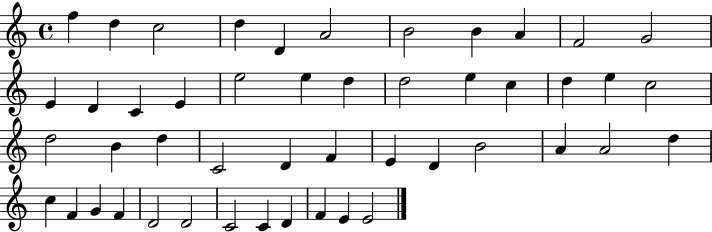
X:1
T:
M:C
L:1/8
K:C
f2 d2 c4 | d2 D2 A4 | B4 B2 A2 | F4 G4 |
E2 D2 C2 E2 | e4 e2 d2 | d4 e2 c2 | d2 e2 c4 |
d4 B2 d2 | C4 D2 F2 | E2 D2 B4 | A2 A4 d2 |
c2 F2 G2 F2 | D4 D4 | C4 C2 D2 | F2 E2 E4 |]